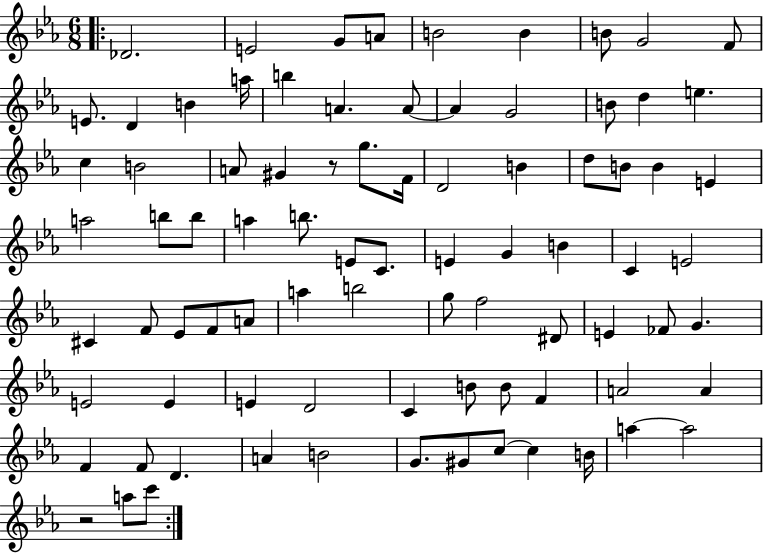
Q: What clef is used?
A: treble